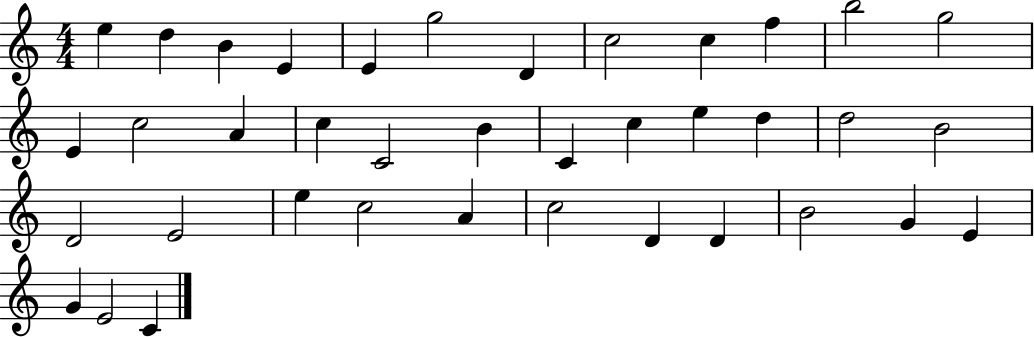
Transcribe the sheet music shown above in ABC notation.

X:1
T:
M:4/4
L:1/8
K:C
e2 d2 B2 E2 | E2 g4 D2 | c4 c2 f2 | b4 g4 |
E2 c4 A2 | c2 C4 B2 | C2 c2 e2 d2 | d4 B4 |
D4 E4 | e2 c4 A2 | c4 D2 D2 | B4 G2 E2 |
G2 E4 C2 |]